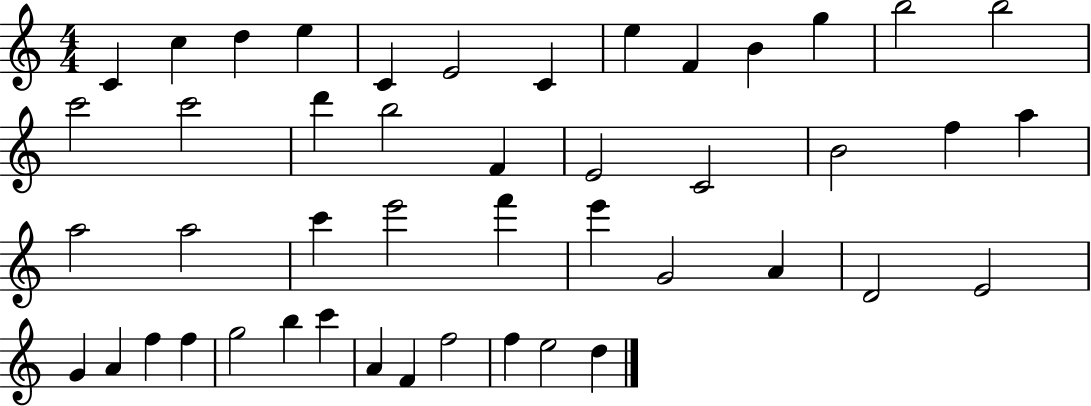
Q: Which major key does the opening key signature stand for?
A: C major